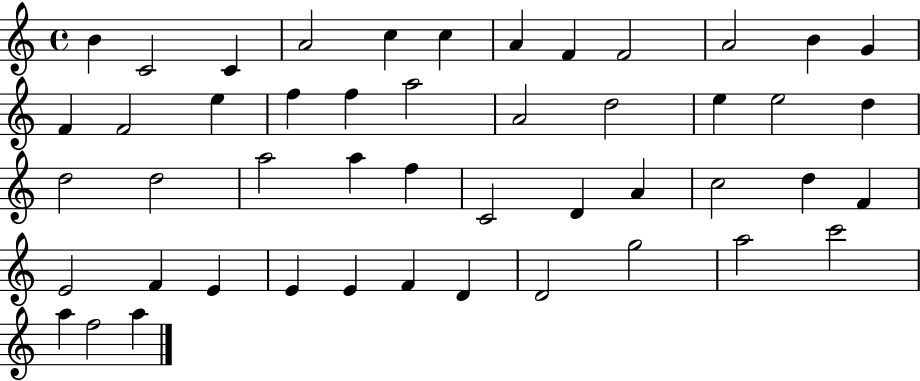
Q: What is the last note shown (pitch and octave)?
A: A5